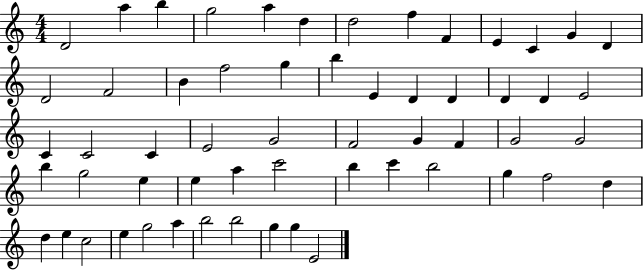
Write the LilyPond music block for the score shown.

{
  \clef treble
  \numericTimeSignature
  \time 4/4
  \key c \major
  d'2 a''4 b''4 | g''2 a''4 d''4 | d''2 f''4 f'4 | e'4 c'4 g'4 d'4 | \break d'2 f'2 | b'4 f''2 g''4 | b''4 e'4 d'4 d'4 | d'4 d'4 e'2 | \break c'4 c'2 c'4 | e'2 g'2 | f'2 g'4 f'4 | g'2 g'2 | \break b''4 g''2 e''4 | e''4 a''4 c'''2 | b''4 c'''4 b''2 | g''4 f''2 d''4 | \break d''4 e''4 c''2 | e''4 g''2 a''4 | b''2 b''2 | g''4 g''4 e'2 | \break \bar "|."
}